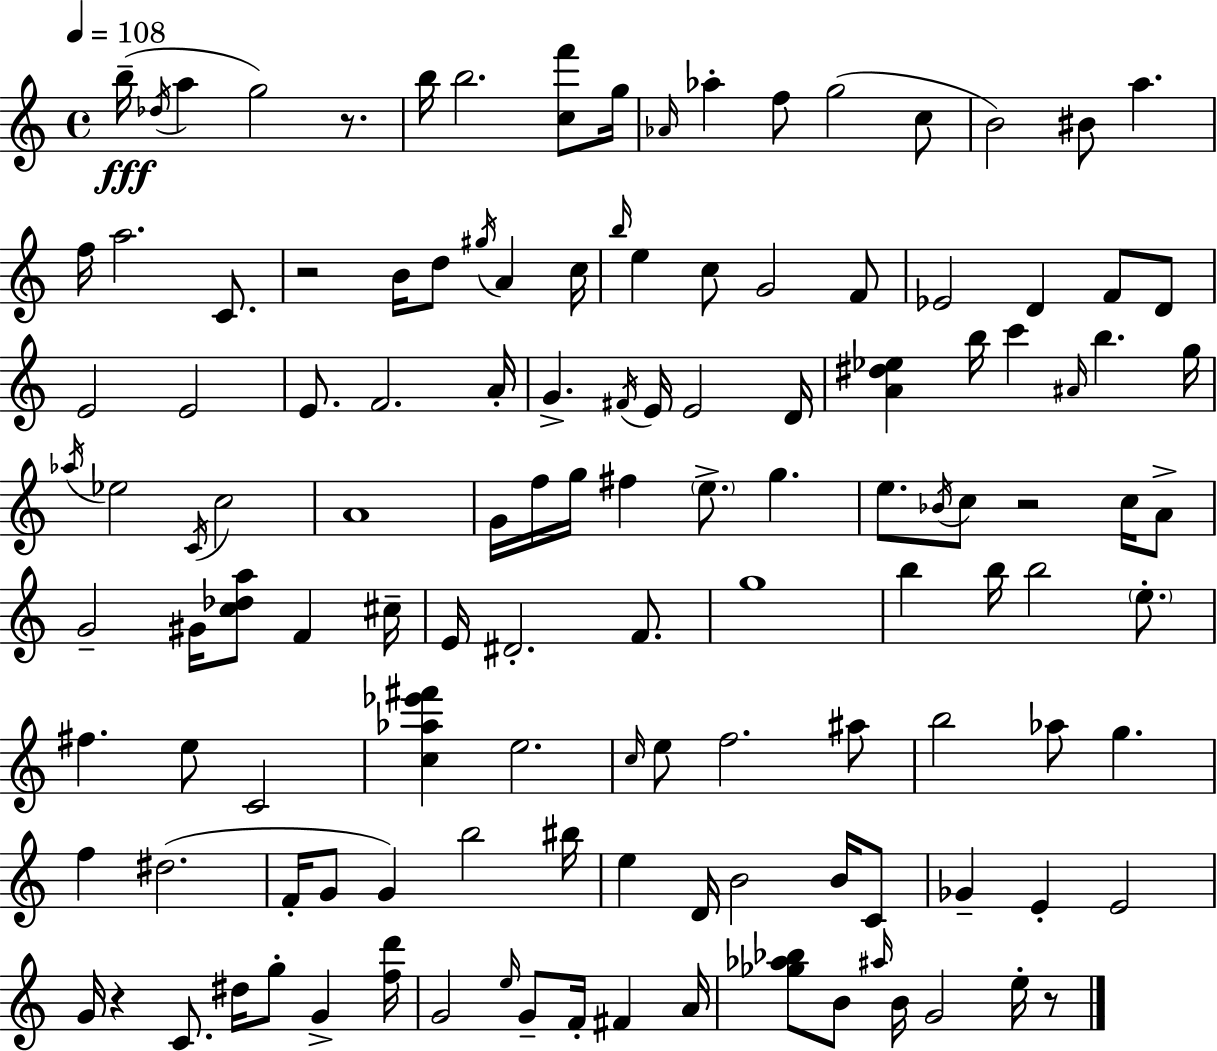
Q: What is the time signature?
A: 4/4